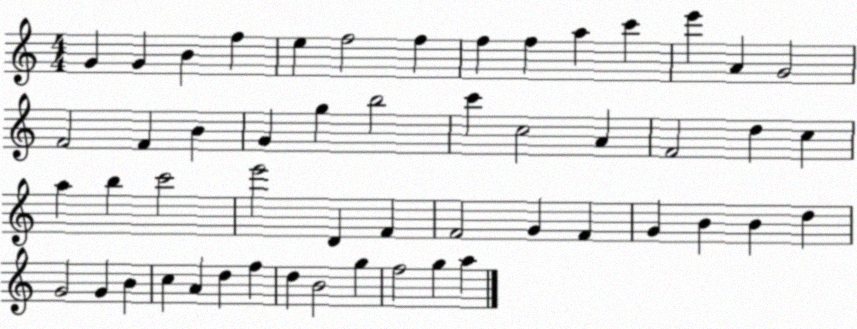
X:1
T:
M:4/4
L:1/8
K:C
G2 G2 B2 f2 | e2 f4 f2 | f2 f2 a2 c'2 | e'2 A2 G4 |
F4 F2 B2 | G2 g2 b4 | c'2 c4 A2 | F4 d2 c2 |
a2 b2 c'4 | e'4 D2 F2 | F4 G2 F2 | G2 B2 B2 d2 |
G4 G2 B2 | c2 A2 d2 f2 | d2 B4 g2 | f4 g2 a2 |]